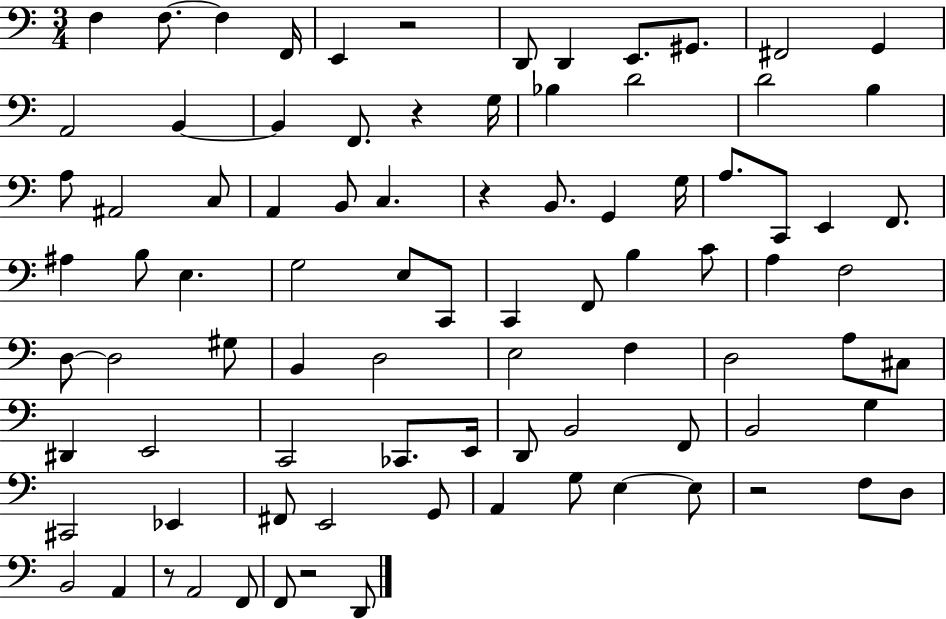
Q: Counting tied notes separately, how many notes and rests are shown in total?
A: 88